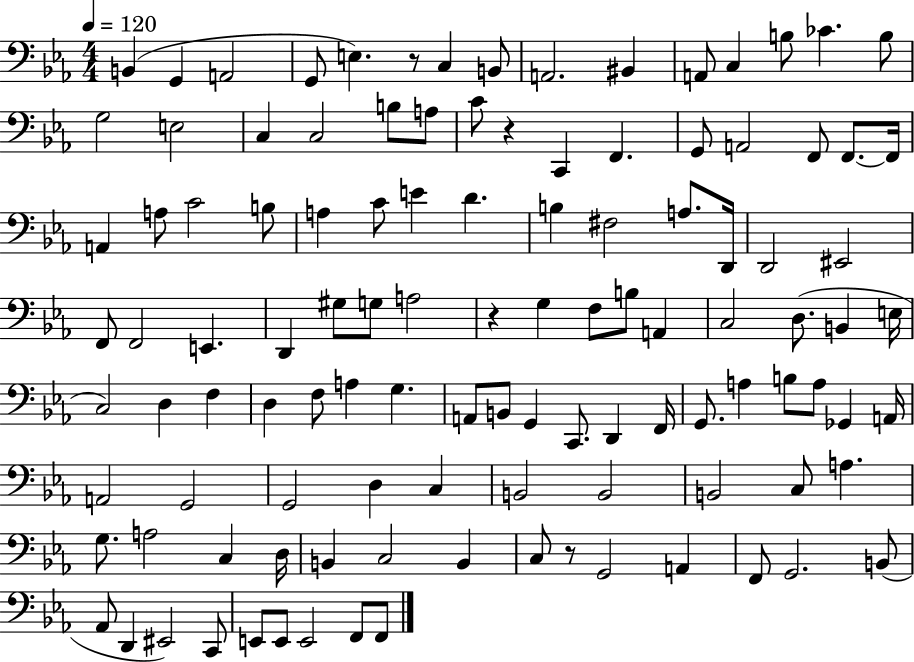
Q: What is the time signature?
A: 4/4